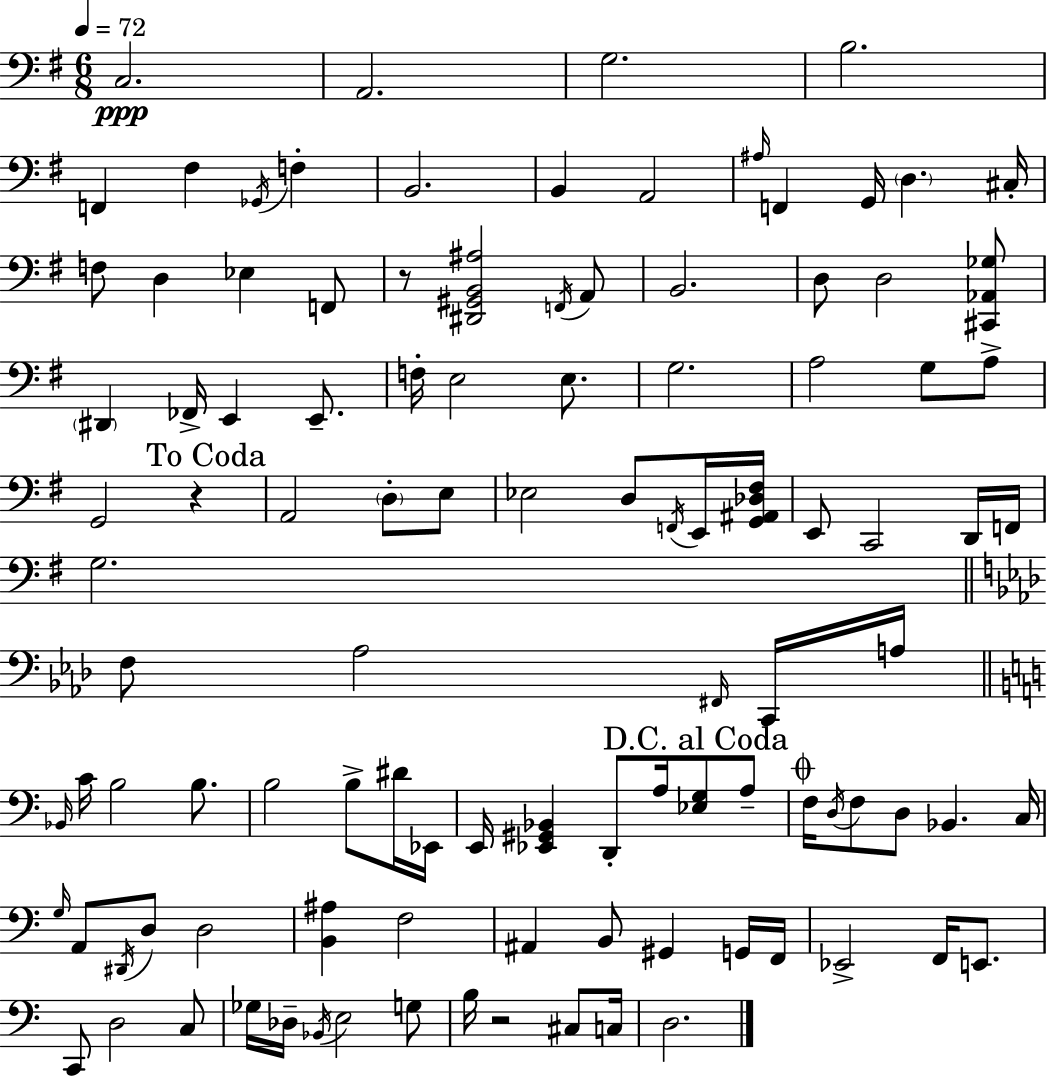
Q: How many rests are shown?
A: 3